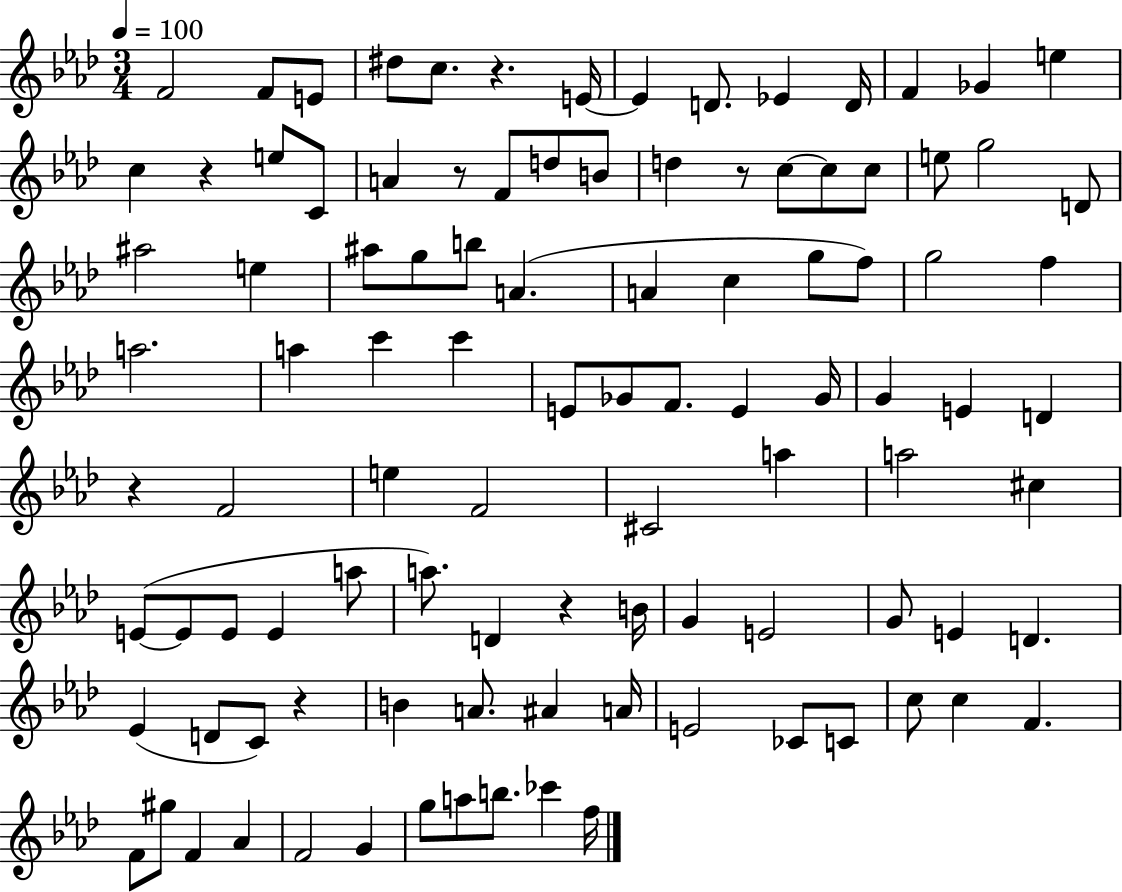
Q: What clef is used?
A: treble